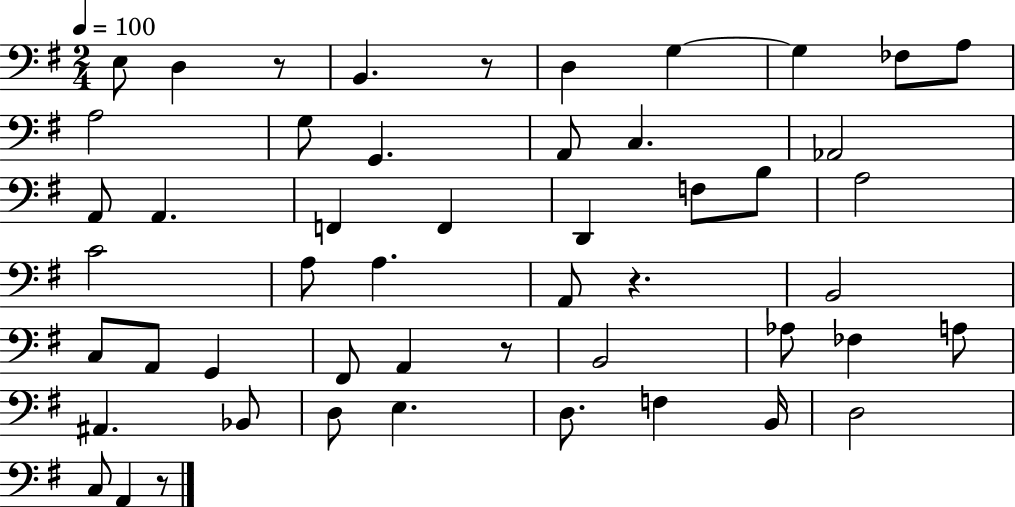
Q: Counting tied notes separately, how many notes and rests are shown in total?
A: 51